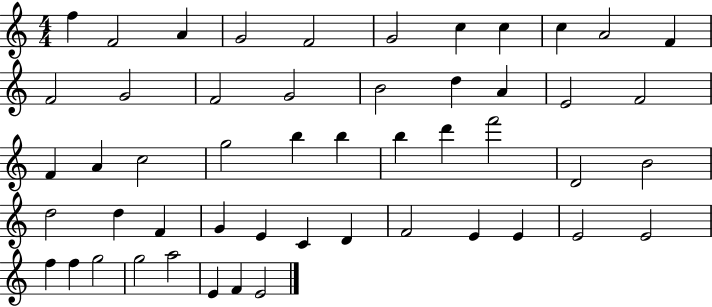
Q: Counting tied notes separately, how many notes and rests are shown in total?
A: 51